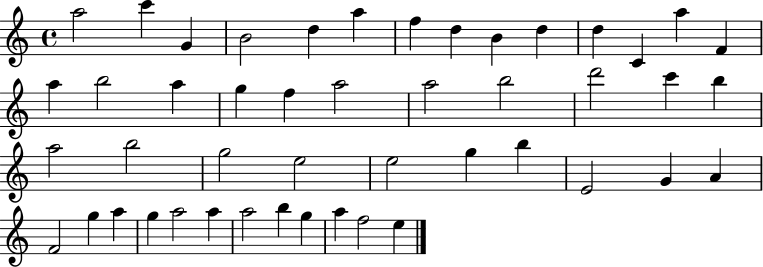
{
  \clef treble
  \time 4/4
  \defaultTimeSignature
  \key c \major
  a''2 c'''4 g'4 | b'2 d''4 a''4 | f''4 d''4 b'4 d''4 | d''4 c'4 a''4 f'4 | \break a''4 b''2 a''4 | g''4 f''4 a''2 | a''2 b''2 | d'''2 c'''4 b''4 | \break a''2 b''2 | g''2 e''2 | e''2 g''4 b''4 | e'2 g'4 a'4 | \break f'2 g''4 a''4 | g''4 a''2 a''4 | a''2 b''4 g''4 | a''4 f''2 e''4 | \break \bar "|."
}